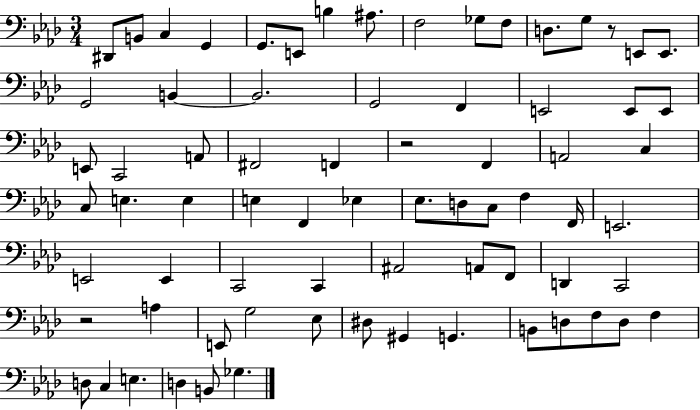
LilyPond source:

{
  \clef bass
  \numericTimeSignature
  \time 3/4
  \key aes \major
  dis,8 b,8 c4 g,4 | g,8. e,8 b4 ais8. | f2 ges8 f8 | d8. g8 r8 e,8 e,8. | \break g,2 b,4~ | b,2. | g,2 f,4 | e,2 e,8 e,8 | \break e,8 c,2 a,8 | fis,2 f,4 | r2 f,4 | a,2 c4 | \break c8 e4. e4 | e4 f,4 ees4 | ees8. d8 c8 f4 f,16 | e,2. | \break e,2 e,4 | c,2 c,4 | ais,2 a,8 f,8 | d,4 c,2 | \break r2 a4 | e,8 g2 ees8 | dis8 gis,4 g,4. | b,8 d8 f8 d8 f4 | \break d8 c4 e4. | d4 b,8 ges4. | \bar "|."
}